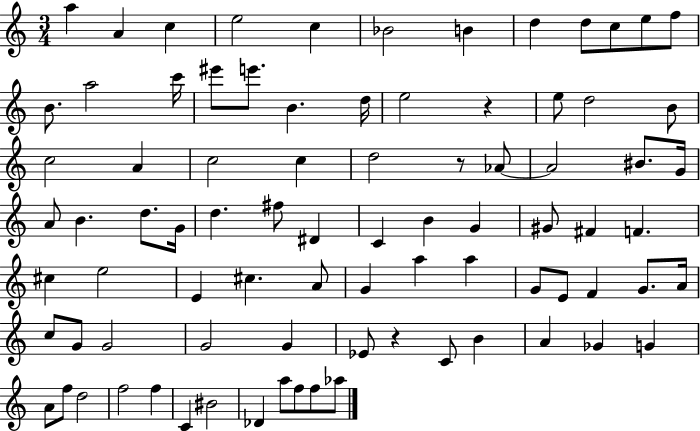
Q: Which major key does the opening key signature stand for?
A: C major